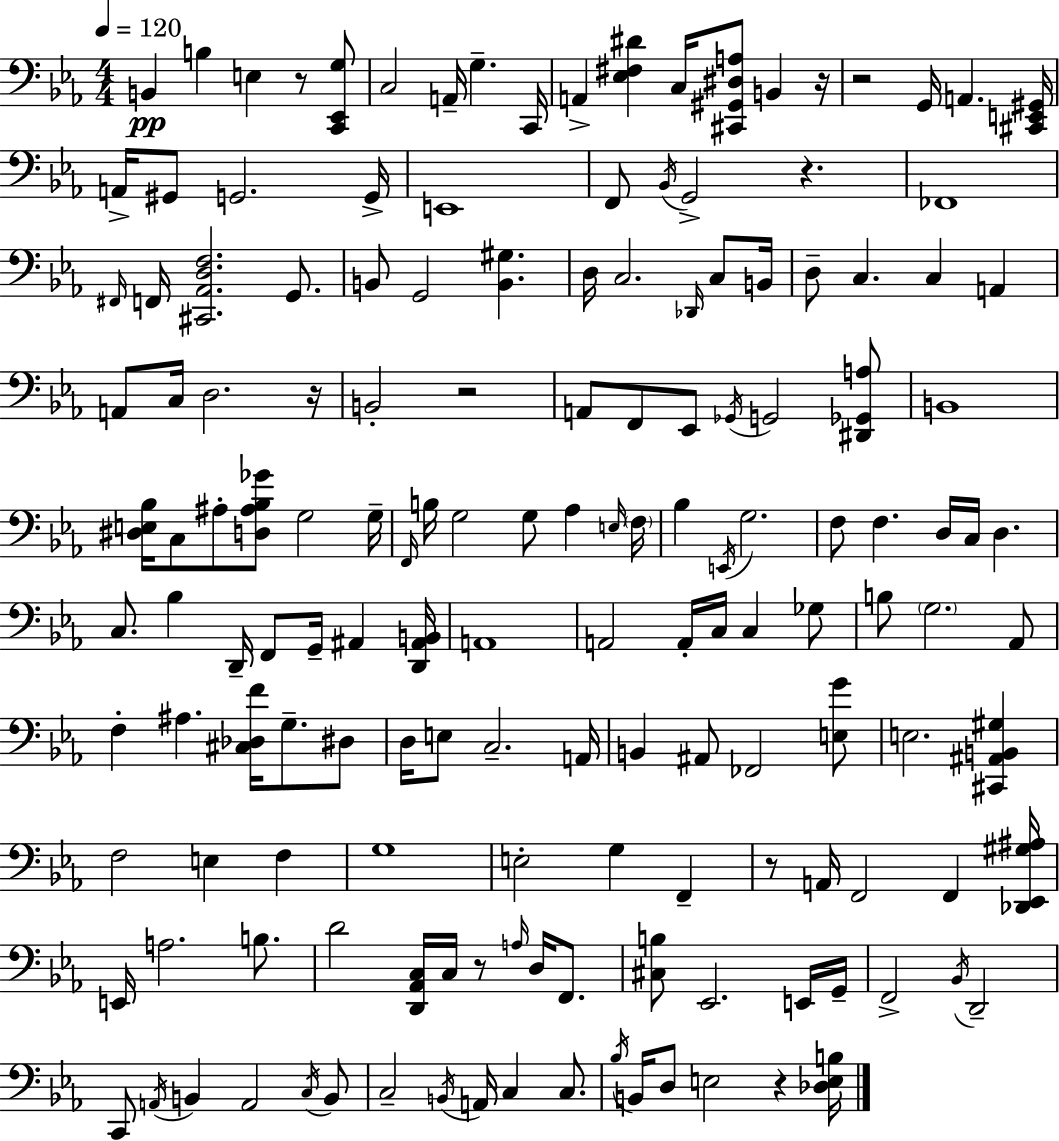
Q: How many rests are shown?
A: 9